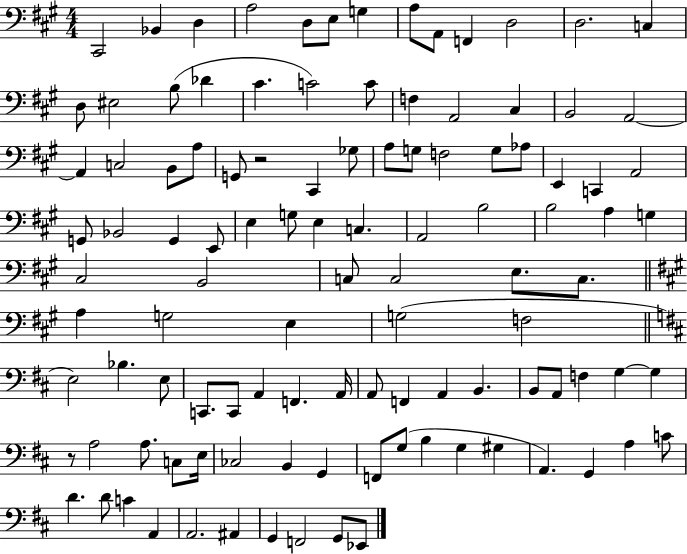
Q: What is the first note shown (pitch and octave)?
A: C#2